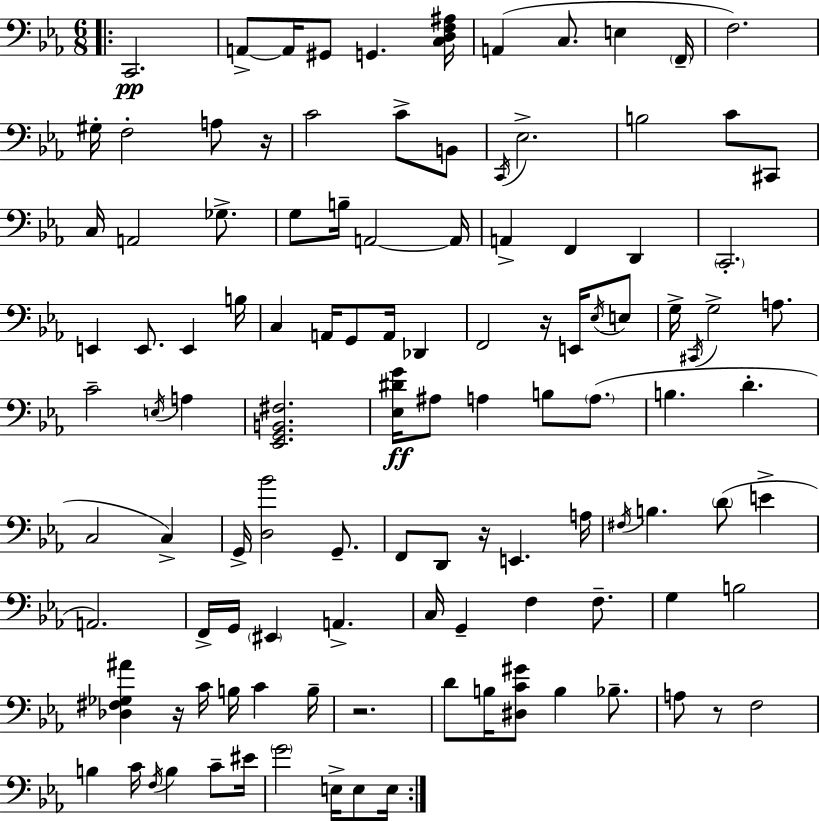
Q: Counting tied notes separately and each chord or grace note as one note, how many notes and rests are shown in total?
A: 113